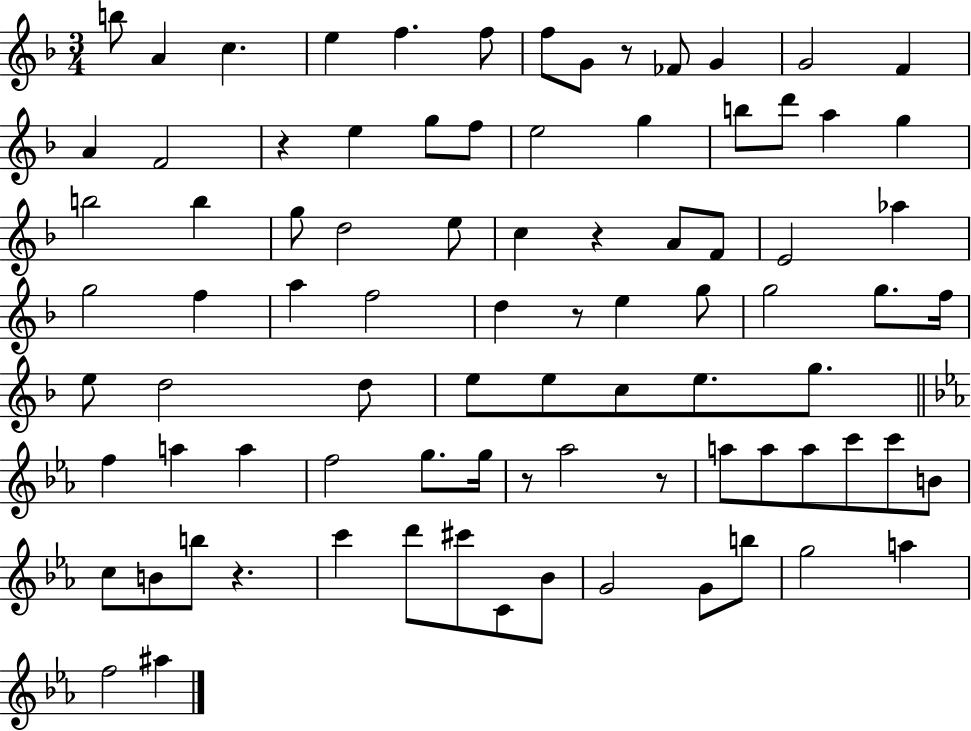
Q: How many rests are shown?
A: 7